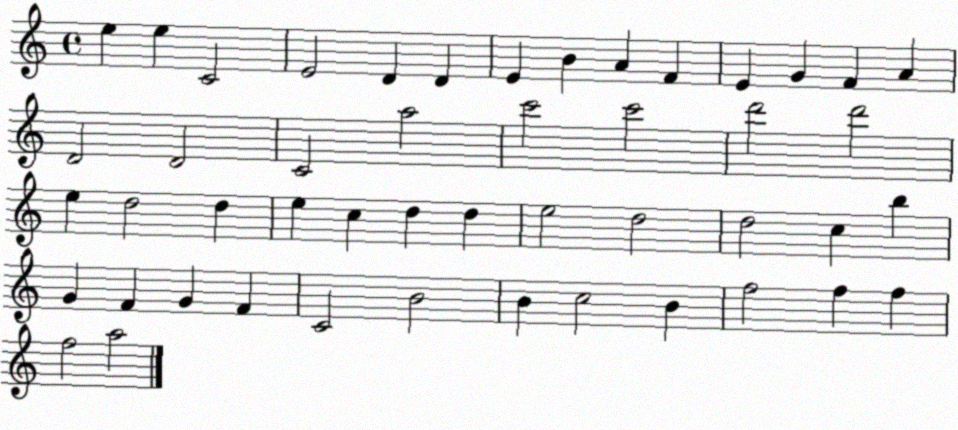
X:1
T:
M:C
L:1/8
K:C
e2 e2 C4 | E4 D2 D2 | E2 B2 A2 F2 | E2 G2 F2 A2 |
D4 D4 | C4 a4 | c'4 c'4 | d'4 d'4 |
e2 d4 d2 | e2 c2 d2 d2 | e4 d4 | d4 c2 b2 |
G2 F2 G2 F2 | C4 B4 | B2 c4 B2 | f4 f2 f2 |
f4 a4 |]